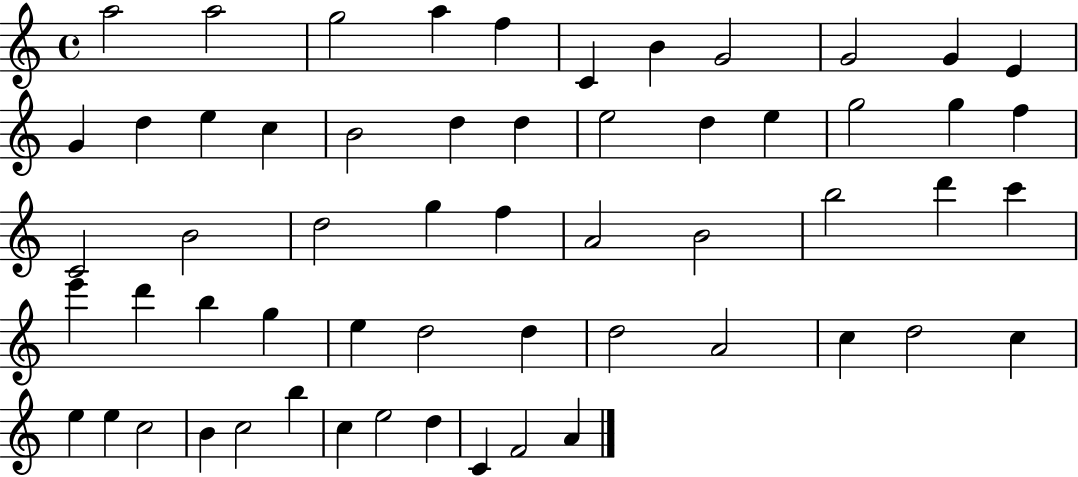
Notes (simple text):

A5/h A5/h G5/h A5/q F5/q C4/q B4/q G4/h G4/h G4/q E4/q G4/q D5/q E5/q C5/q B4/h D5/q D5/q E5/h D5/q E5/q G5/h G5/q F5/q C4/h B4/h D5/h G5/q F5/q A4/h B4/h B5/h D6/q C6/q E6/q D6/q B5/q G5/q E5/q D5/h D5/q D5/h A4/h C5/q D5/h C5/q E5/q E5/q C5/h B4/q C5/h B5/q C5/q E5/h D5/q C4/q F4/h A4/q